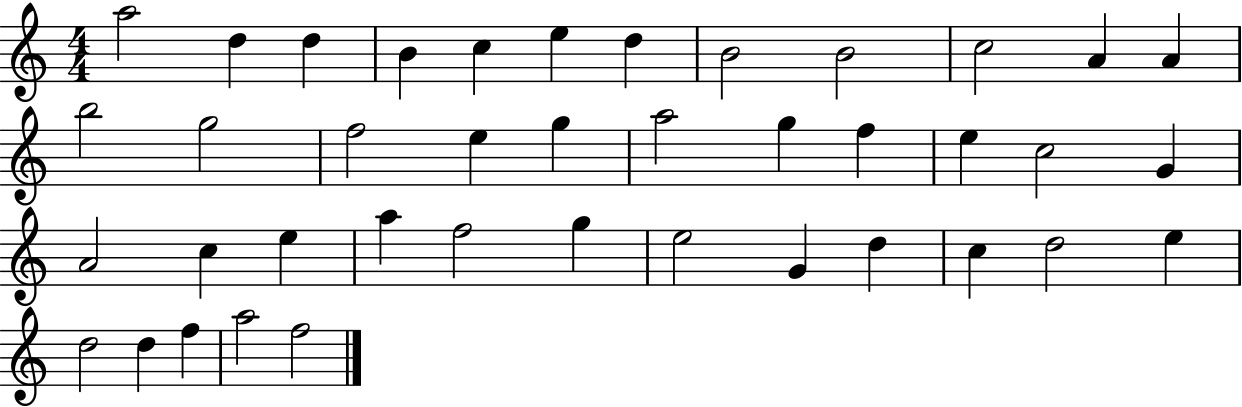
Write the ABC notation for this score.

X:1
T:
M:4/4
L:1/8
K:C
a4 d2 d2 | B2 c2 e2 d2 | B4 B4 | c4 A2 A2 |
b4 g4 | f4 e2 g2 | a4 g2 f2 | e2 c4 G2 |
A4 c2 e2 | a2 f4 g2 | e4 G2 d2 | c2 d4 e2 |
d4 d2 f2 | a4 f4 |]